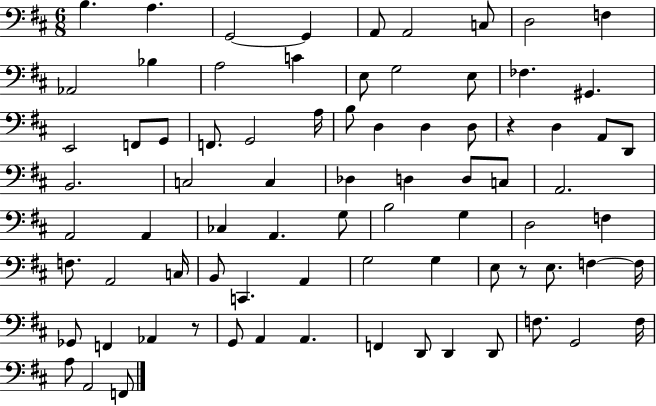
X:1
T:
M:6/8
L:1/8
K:D clef=bass
B,3 A,3 | G,,4- G,,2 | A,, A,,4 =C, | D,4 =F,2 |
_A,,4 _B,2 | A,4 =C2 | E, G,4 E, | _F,3 ^G,,3 |
E,,4 =F,, G,, | =F,,3/2 G,,4 A,/2 | B, D,2 D,2 D, | z2 D,2 A,, D,, |
B,,6 | =C,4 =C,2 | _D,2 =D,2 =D, =C, | A,,6 |
A,,4 A,,2 | _C,2 A,,3 G, | B,4 G,2 | D,4 =F,2 |
=F,3/2 A,,4 =C,/2 | B,, =C,,3 A,,2 | G,4 G,2 | E, z E,3/2 =F,2- =F,/2 |
_G,, =F,,2 _A,,2 z | G,, A,,2 A,,3 | =F,,2 D,, D,,2 D,, | =F,3/2 G,,4 =F,/2 |
A, A,,4 =F,, |]